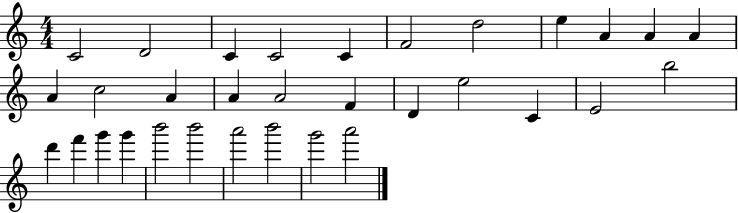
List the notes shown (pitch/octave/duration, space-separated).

C4/h D4/h C4/q C4/h C4/q F4/h D5/h E5/q A4/q A4/q A4/q A4/q C5/h A4/q A4/q A4/h F4/q D4/q E5/h C4/q E4/h B5/h D6/q F6/q G6/q G6/q B6/h B6/h A6/h B6/h G6/h A6/h